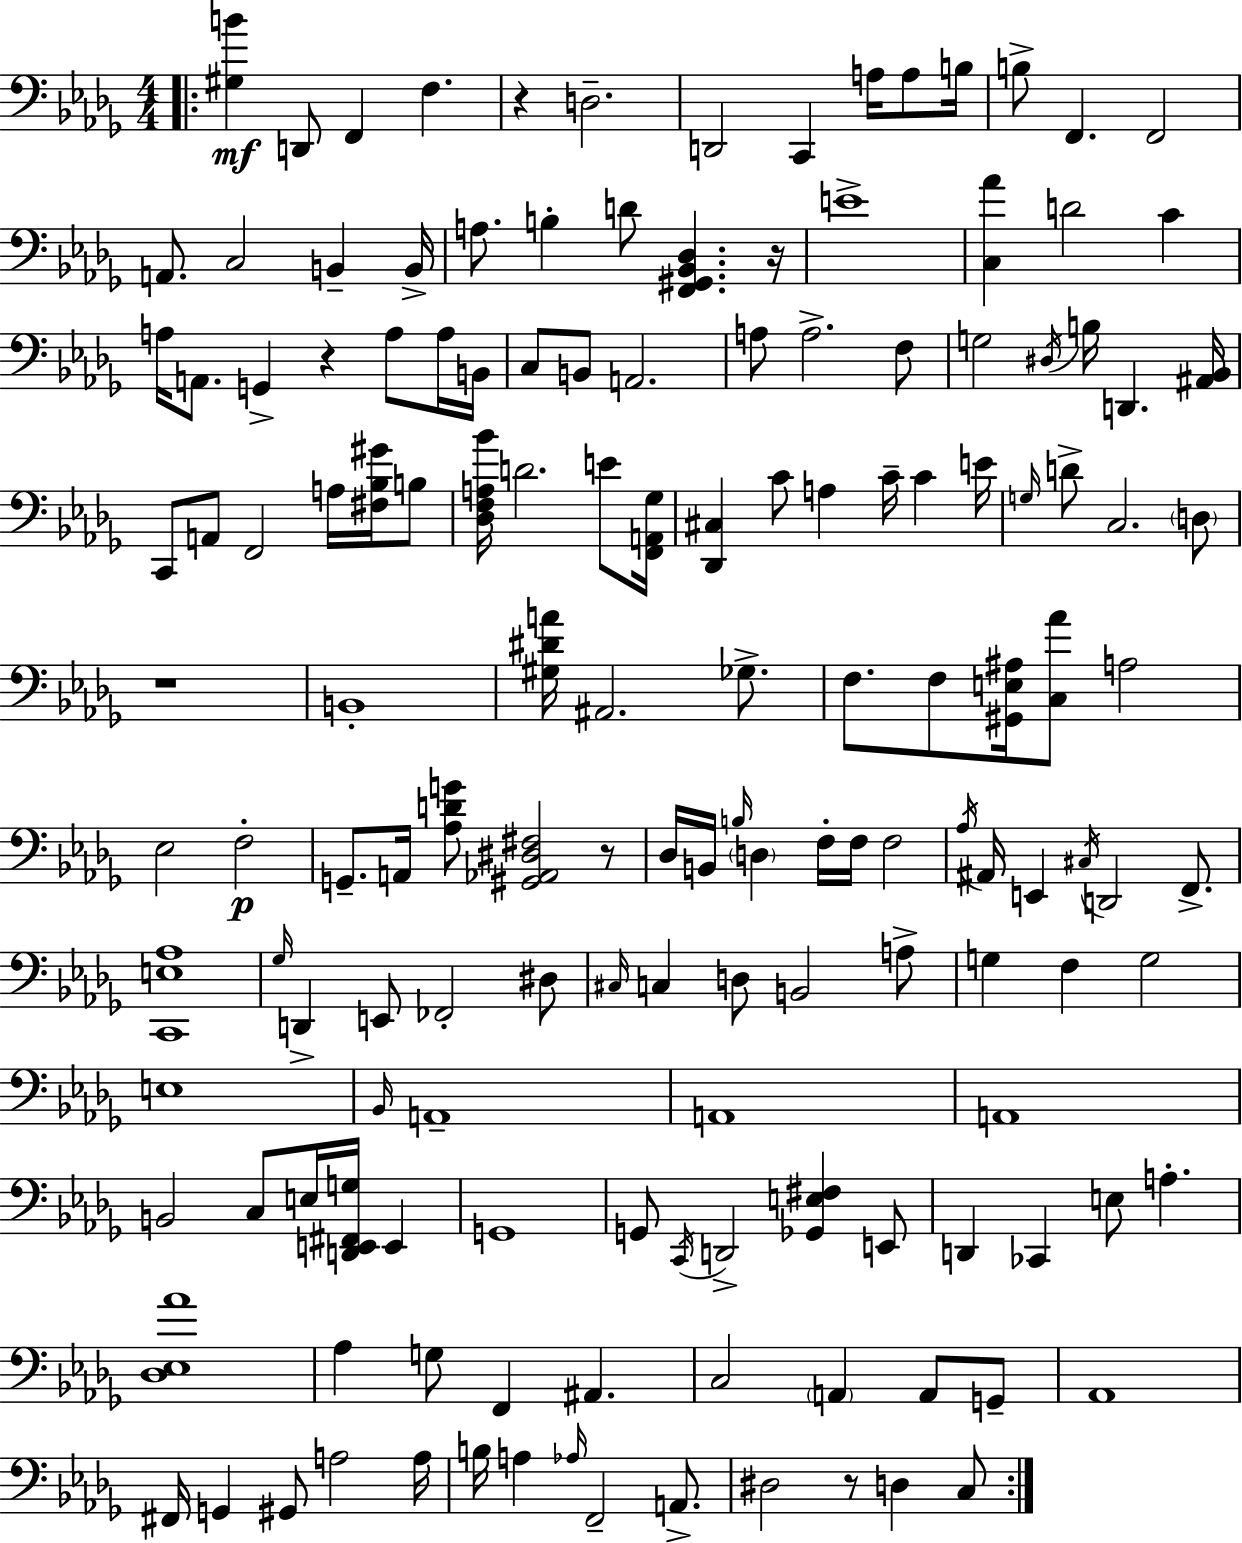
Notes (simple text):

[G#3,B4]/q D2/e F2/q F3/q. R/q D3/h. D2/h C2/q A3/s A3/e B3/s B3/e F2/q. F2/h A2/e. C3/h B2/q B2/s A3/e. B3/q D4/e [F2,G#2,Bb2,Db3]/q. R/s E4/w [C3,Ab4]/q D4/h C4/q A3/s A2/e. G2/q R/q A3/e A3/s B2/s C3/e B2/e A2/h. A3/e A3/h. F3/e G3/h {D#3/s} B3/s D2/q. [A#2,Bb2]/s C2/e A2/e F2/h A3/s [F#3,Bb3,G#4]/s B3/e [Db3,F3,A3,Bb4]/s D4/h. E4/e [F2,A2,Gb3]/s [Db2,C#3]/q C4/e A3/q C4/s C4/q E4/s {G3/s} D4/e C3/h. D3/e R/w B2/w [G#3,D#4,A4]/s A#2/h. Gb3/e. F3/e. F3/e [G#2,E3,A#3]/s [C3,Ab4]/e A3/h Eb3/h F3/h G2/e. A2/s [Ab3,D4,G4]/e [G#2,Ab2,D#3,F#3]/h R/e Db3/s B2/s {B3/s} D3/q F3/s F3/s F3/h {Ab3/s} A#2/s E2/q {C#3/s} D2/h F2/e. [C2,E3,Ab3]/w {Gb3/s} D2/q E2/e Fb2/h D#3/e {C#3/s} C3/q D3/e B2/h A3/e G3/q F3/q G3/h E3/w {Bb2/s} A2/w A2/w A2/w B2/h C3/e E3/s [D2,E2,F#2,G3]/s E2/q G2/w G2/e {C2/s} D2/h [Gb2,E3,F#3]/q E2/e D2/q Cb2/q E3/e A3/q. [Db3,Eb3,Ab4]/w Ab3/q G3/e F2/q A#2/q. C3/h A2/q A2/e G2/e Ab2/w F#2/s G2/q G#2/e A3/h A3/s B3/s A3/q {Ab3/s} F2/h A2/e. D#3/h R/e D3/q C3/e